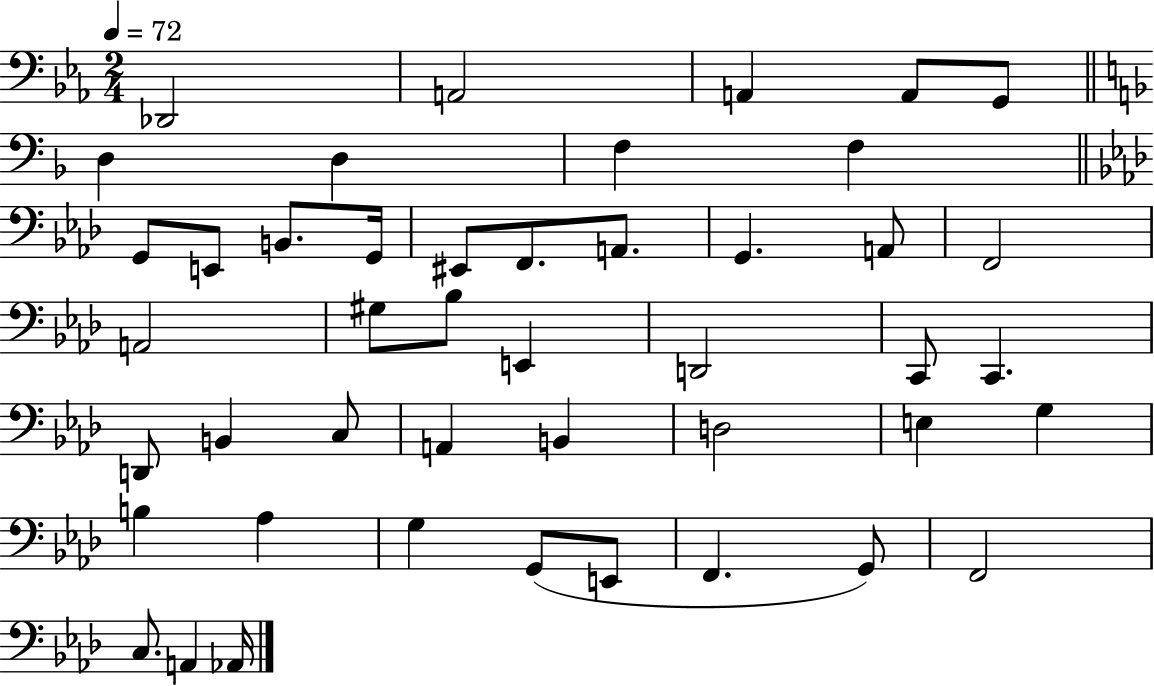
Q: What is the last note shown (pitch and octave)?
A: Ab2